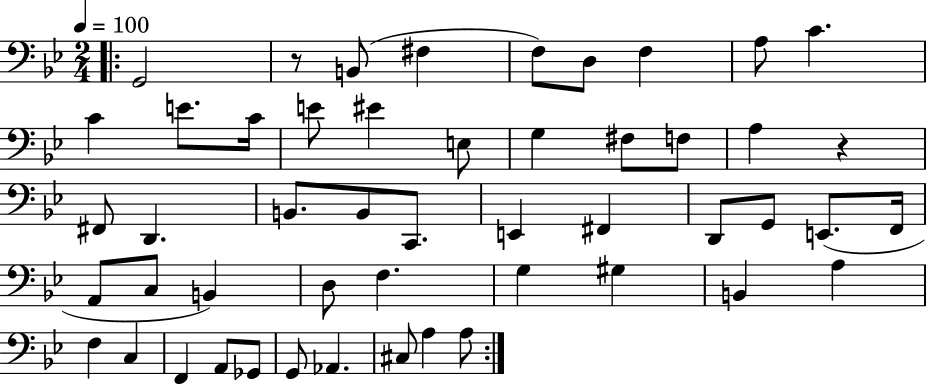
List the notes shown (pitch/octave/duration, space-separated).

G2/h R/e B2/e F#3/q F3/e D3/e F3/q A3/e C4/q. C4/q E4/e. C4/s E4/e E#4/q E3/e G3/q F#3/e F3/e A3/q R/q F#2/e D2/q. B2/e. B2/e C2/e. E2/q F#2/q D2/e G2/e E2/e. F2/s A2/e C3/e B2/q D3/e F3/q. G3/q G#3/q B2/q A3/q F3/q C3/q F2/q A2/e Gb2/e G2/e Ab2/q. C#3/e A3/q A3/e